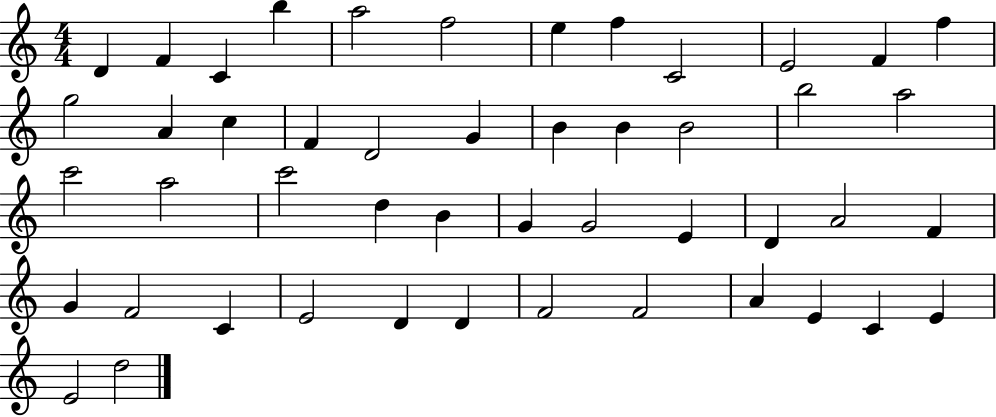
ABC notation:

X:1
T:
M:4/4
L:1/8
K:C
D2 F2 C2 b2 | a4 f4 | e2 f2 C4 | E4 F2 f2 |
g4 A2 c2 | F2 D4 G2 | B2 B2 B4 | b4 a4 |
c'4 a4 | c'4 d2 B2 | G2 G4 E2 | D2 A4 F2 |
G2 F4 C2 | E4 D2 D2 | F4 F4 | A2 E2 C2 E2 |
E4 d4 |]